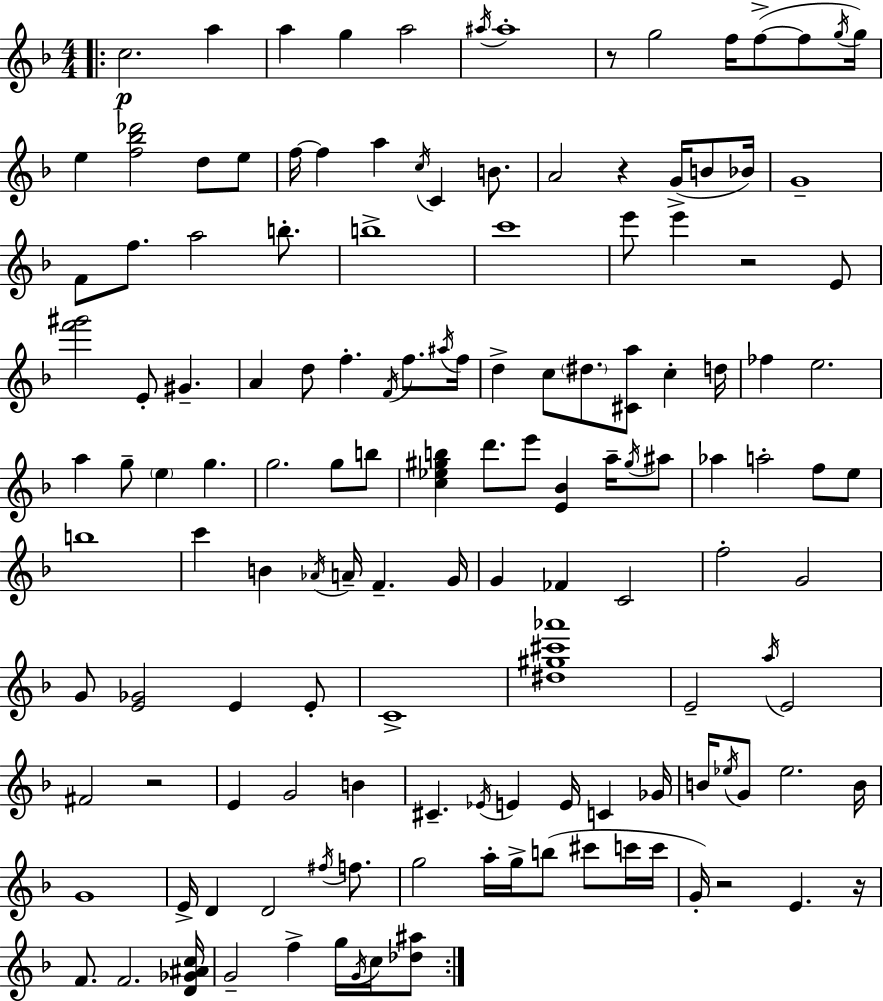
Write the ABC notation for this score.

X:1
T:
M:4/4
L:1/8
K:F
|: !p!c6 a2 | a2 g2 a4 | {/^a/2} .^a8 | z g4 f/2 (!accent!f- f {/g/2} g/2) |
e2 [fb_d']4 =d e | f/2- f2 a2 {/c/2} C2 =B3/2 | A4 z2 (!accent!G/2 =B _B/2) | !tenuto!G8 |
F f3/2 a4 .=b3/2 | !accent!=b8 | c'8 | e' e'2 z4 E |
[f'^g']4 .E !tenuto!^G3 | A2 d .f3 {/F/2} f3/2 {/^a/2} f/2 | !accent!d2 c ^d3/2 [^Ca] .=c2 =d/2 | _f2 e6 |
a2 !tenuto!g e2 g3 | g6 g =b | [c_e^g=b]2 d'3/2 =e' [=E_B]2 !tenuto!a/2 {/^g/2} ^a | _a2 .=a4 f e |
=b8 | c'2 =B2 {/_A/2} !tenuto!=A/2 !tenuto!F3 G/2 | G2 _F2 C4 | .f4 G4 |
G [E_G]4 E2 .E | !accent!C8 | [^d^g^c'_a']8 | !tenuto!E4 {/a/2} E4 |
^F4 z4 | E2 G4 =B2 | !tenuto!^C3 {/_E/2} =E2 =E/2 =C2 _G/2 | =B/2 {/_e/2} G _e6 =B/2 |
G8 | !accent!E/2 D2 D4 {/^f/2} =f3/2 | g4 .a/2 !accent!g/2 (=b ^c' =c'/2 =c'/2 | .G/2) z4 E3 z/2 |
F3/2 F6 [D_G^Ac]/2 | !tenuto!G4 !accent!f2 g/2 {/G/2} c/2 [_d^a] :|